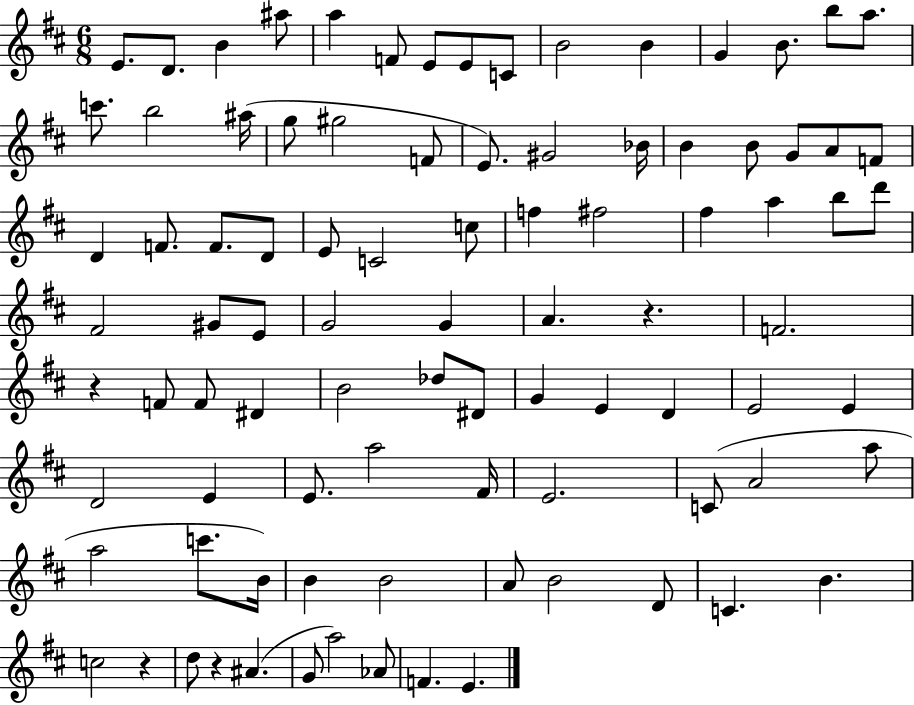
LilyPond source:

{
  \clef treble
  \numericTimeSignature
  \time 6/8
  \key d \major
  e'8. d'8. b'4 ais''8 | a''4 f'8 e'8 e'8 c'8 | b'2 b'4 | g'4 b'8. b''8 a''8. | \break c'''8. b''2 ais''16( | g''8 gis''2 f'8 | e'8.) gis'2 bes'16 | b'4 b'8 g'8 a'8 f'8 | \break d'4 f'8. f'8. d'8 | e'8 c'2 c''8 | f''4 fis''2 | fis''4 a''4 b''8 d'''8 | \break fis'2 gis'8 e'8 | g'2 g'4 | a'4. r4. | f'2. | \break r4 f'8 f'8 dis'4 | b'2 des''8 dis'8 | g'4 e'4 d'4 | e'2 e'4 | \break d'2 e'4 | e'8. a''2 fis'16 | e'2. | c'8( a'2 a''8 | \break a''2 c'''8. b'16) | b'4 b'2 | a'8 b'2 d'8 | c'4. b'4. | \break c''2 r4 | d''8 r4 ais'4.( | g'8 a''2) aes'8 | f'4. e'4. | \break \bar "|."
}